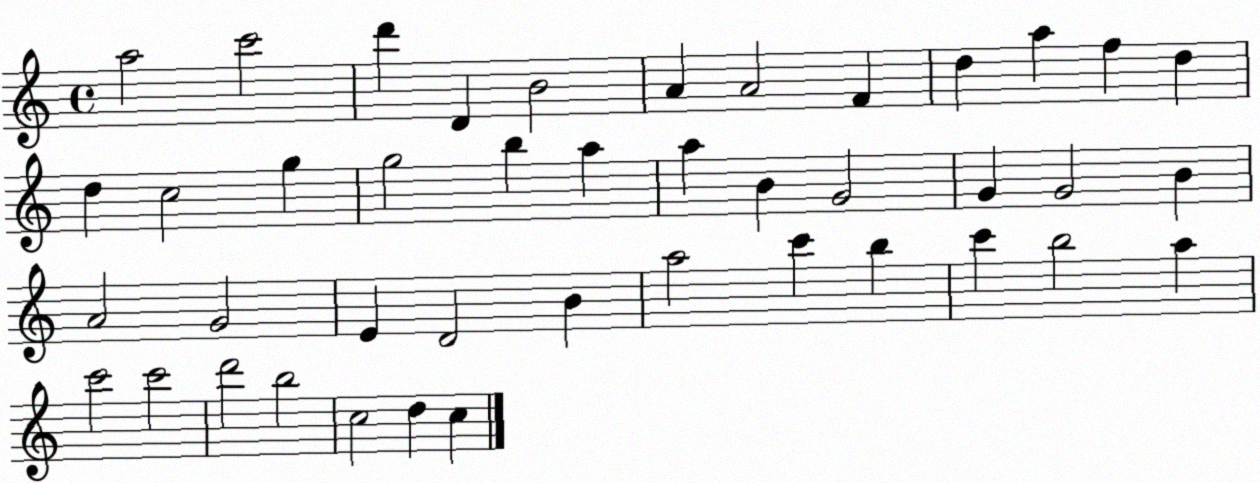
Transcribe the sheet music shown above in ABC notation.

X:1
T:
M:C
L:1/8
K:C
a4 c'4 | d'2 D2 B4 | A2 A4 F2 | d2 a2 f2 d2 |
d2 c4 g2 | g4 b2 a2 | a2 B2 G4 | G2 G4 B2 |
A4 G4 | E2 D4 B2 | a4 c'2 b2 | c'2 b4 a2 |
c'4 c'4 | d'4 b4 | c4 d2 c2 |]